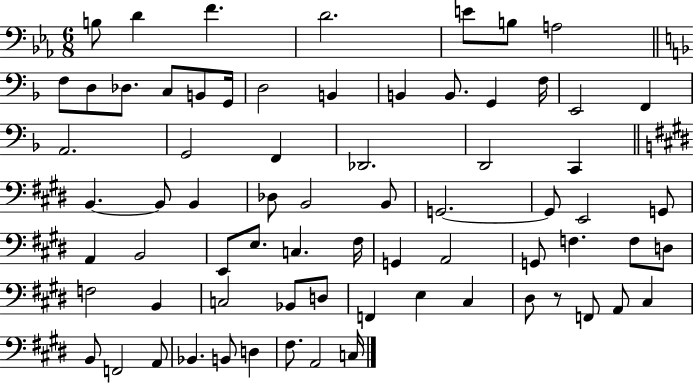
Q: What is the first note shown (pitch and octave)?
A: B3